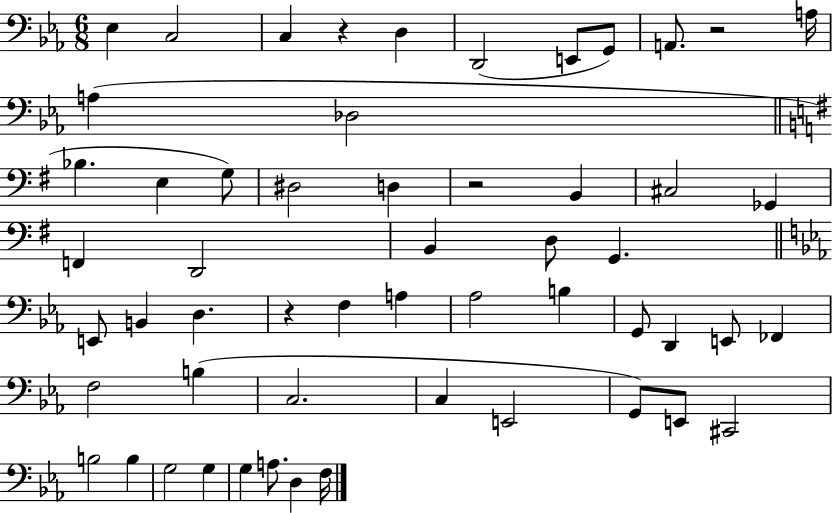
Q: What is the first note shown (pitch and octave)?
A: Eb3